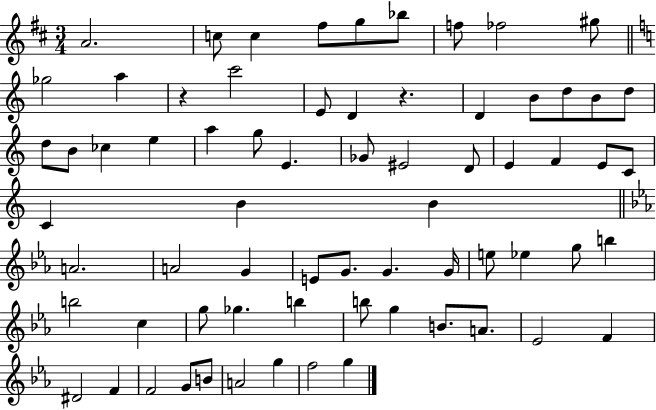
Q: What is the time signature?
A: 3/4